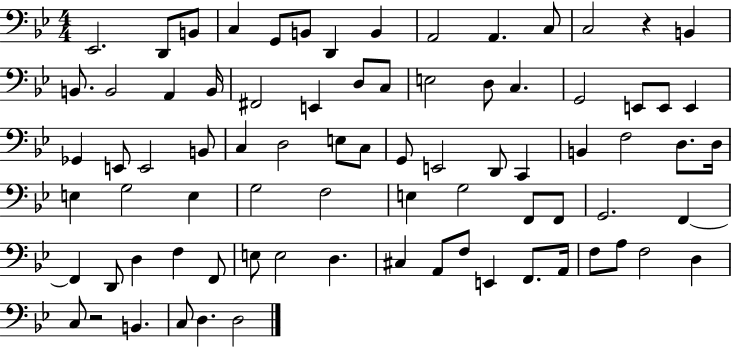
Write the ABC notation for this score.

X:1
T:
M:4/4
L:1/8
K:Bb clef=bass
E,,6 D,, =B,, | C,2 G,, =B,, D,,2 =B,,2 | A,,4 A,,3 C, | C,4 z2 =B,,2 |
=B,,3/2 =B,,4 A,,2 =B,,/2 | ^F,,4 =E,,2 D, C, | =E,4 D, C,3 | G,,4 =E,, =E,, =E,,2 |
_G,,2 =E,, =E,,4 =B,, | C,2 D,4 =E, C, | G,, =E,,4 D,, C,,2 | =B,,2 F,4 D,3/2 D,/2 |
=E,2 G,4 =E,2 | G,4 F,4 | =E,2 G,4 F,, F,, | G,,6 F,,2- |
F,,2 D,, D,2 F,2 F,, | =E, =E,4 D,3 | ^C,2 A,, F, =E,,2 F,,3/2 A,,/2 | F, A, F,4 D,2 |
C, z4 =B,,3 | C, D,3 D,4 |]